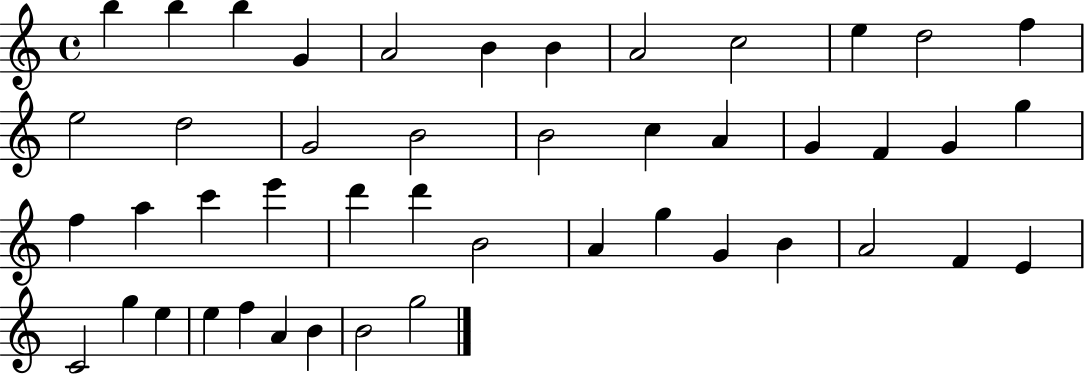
B5/q B5/q B5/q G4/q A4/h B4/q B4/q A4/h C5/h E5/q D5/h F5/q E5/h D5/h G4/h B4/h B4/h C5/q A4/q G4/q F4/q G4/q G5/q F5/q A5/q C6/q E6/q D6/q D6/q B4/h A4/q G5/q G4/q B4/q A4/h F4/q E4/q C4/h G5/q E5/q E5/q F5/q A4/q B4/q B4/h G5/h